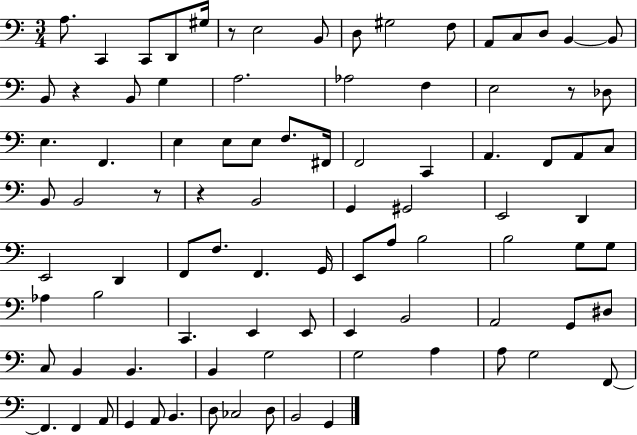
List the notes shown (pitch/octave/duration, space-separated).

A3/e. C2/q C2/e D2/e G#3/s R/e E3/h B2/e D3/e G#3/h F3/e A2/e C3/e D3/e B2/q B2/e B2/e R/q B2/e G3/q A3/h. Ab3/h F3/q E3/h R/e Db3/e E3/q. F2/q. E3/q E3/e E3/e F3/e. F#2/s F2/h C2/q A2/q. F2/e A2/e C3/e B2/e B2/h R/e R/q B2/h G2/q G#2/h E2/h D2/q E2/h D2/q F2/e F3/e. F2/q. G2/s E2/e A3/e B3/h B3/h G3/e G3/e Ab3/q B3/h C2/q. E2/q E2/e E2/q B2/h A2/h G2/e D#3/e C3/e B2/q B2/q. B2/q G3/h G3/h A3/q A3/e G3/h F2/e F2/q. F2/q A2/e G2/q A2/e B2/q. D3/e Cb3/h D3/e B2/h G2/q